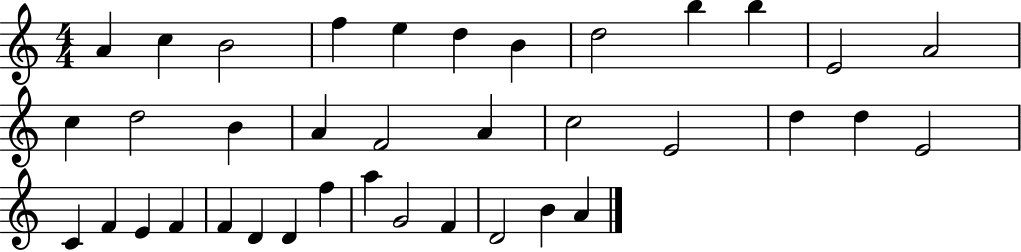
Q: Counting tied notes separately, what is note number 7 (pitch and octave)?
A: B4